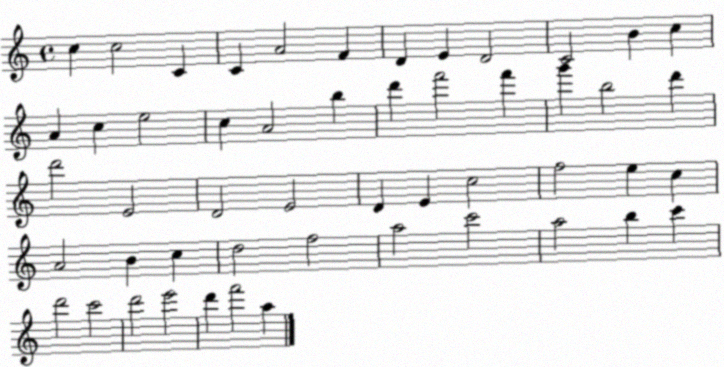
X:1
T:
M:C
L:1/8
K:C
c2 c4 C2 | C2 A4 F2 | D2 E2 D4 | C4 B2 c2 |
A2 c2 e4 | c2 A4 b2 | d'2 f'4 f'2 | g'2 b4 d'2 |
d'4 E4 | D4 E4 | D2 E2 c4 | f4 e2 c2 |
A4 B2 c2 | d4 f4 | a4 c'4 | a4 b2 c'2 |
d'4 c'4 | d'4 e'4 | d'2 f'4 a2 |]